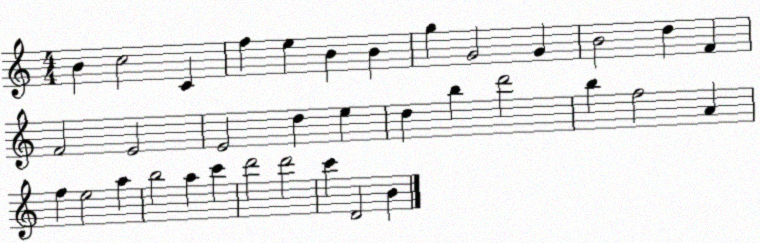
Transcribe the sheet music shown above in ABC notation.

X:1
T:
M:4/4
L:1/8
K:C
B2 c4 C2 | f2 e2 B2 B2 | g2 G4 G2 | B4 d2 F2 |
F4 E4 | E4 d2 e2 | d2 b2 d'4 | b2 f4 A2 |
f2 e4 a2 | b4 a2 c'2 | d'4 d'4 | c'2 D4 B2 |]